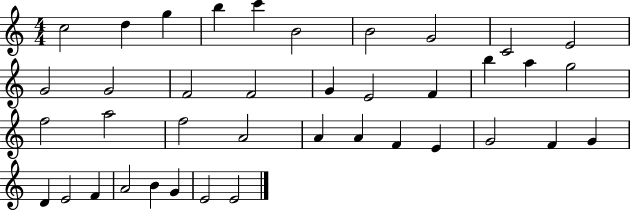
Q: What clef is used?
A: treble